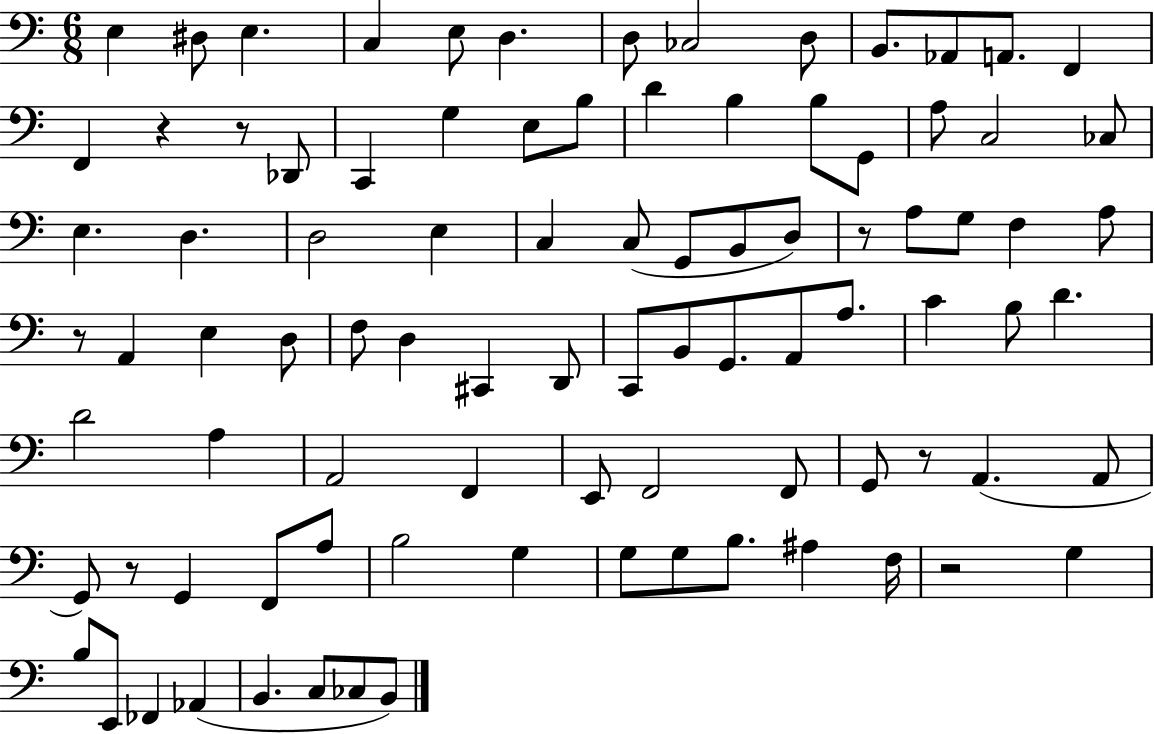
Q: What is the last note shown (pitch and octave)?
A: B2